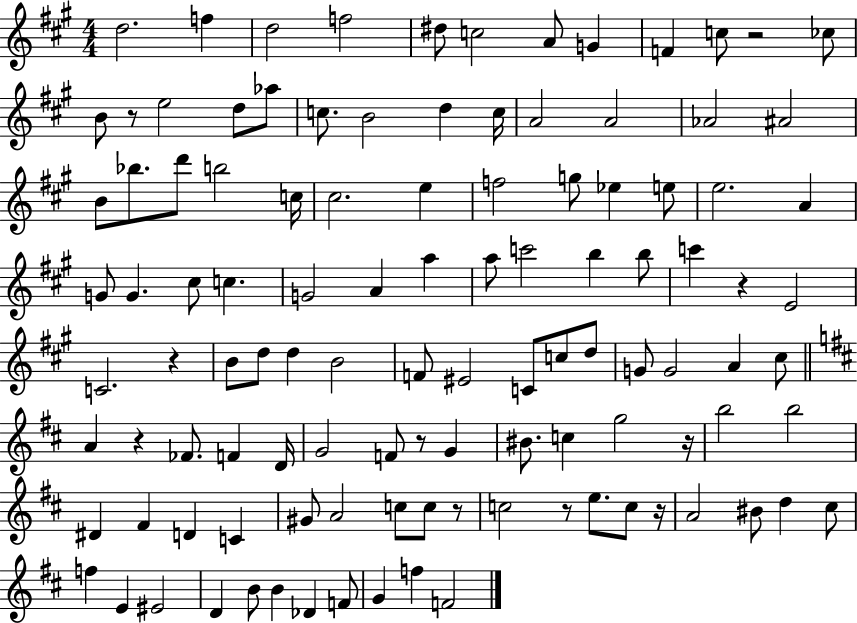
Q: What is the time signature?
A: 4/4